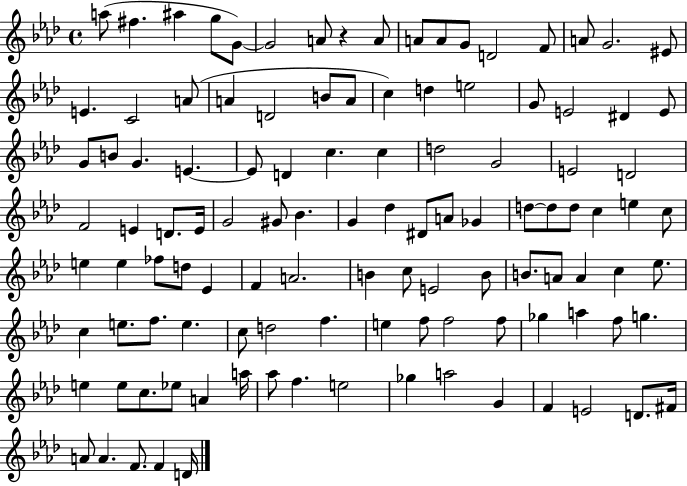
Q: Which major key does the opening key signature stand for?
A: Ab major